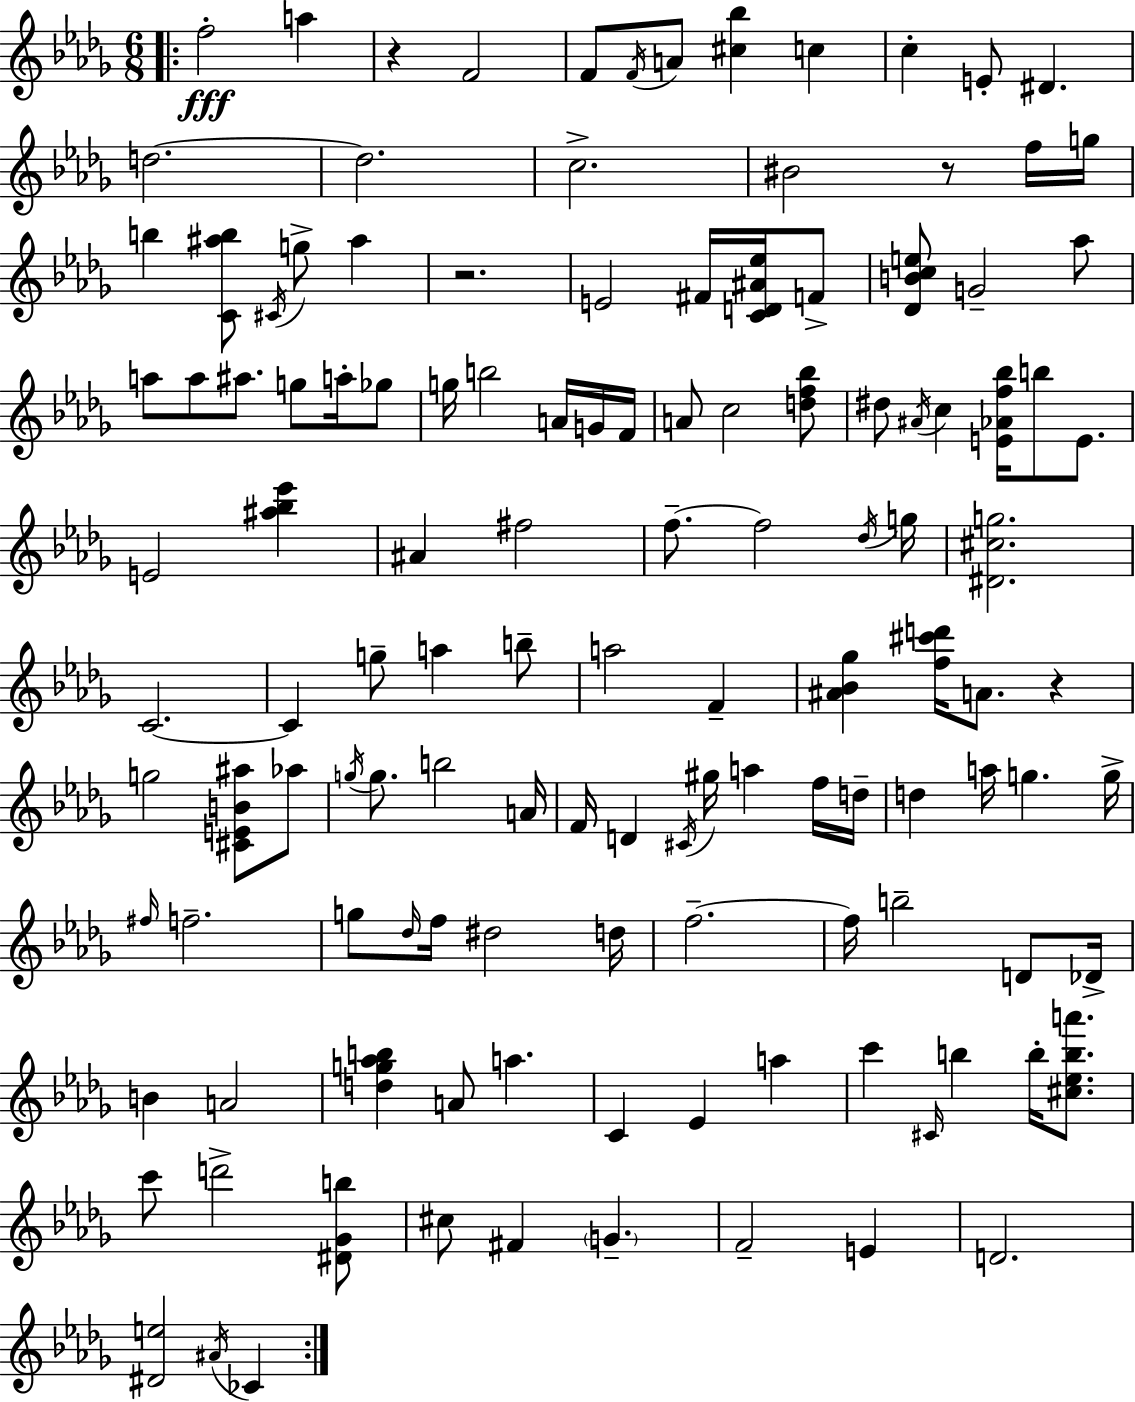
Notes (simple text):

F5/h A5/q R/q F4/h F4/e {F4/s} A4/e [C#5,Bb5]/q C5/q C5/q E4/e D#4/q. D5/h. D5/h. C5/h. B#4/h R/e F5/s G5/s B5/q [C4,A#5,B5]/e {C#4/s} G5/e A#5/q R/h. E4/h F#4/s [C4,D4,A#4,Eb5]/s F4/e [Db4,B4,C5,E5]/e G4/h Ab5/e A5/e A5/e A#5/e. G5/e A5/s Gb5/e G5/s B5/h A4/s G4/s F4/s A4/e C5/h [D5,F5,Bb5]/e D#5/e {A#4/s} C5/q [E4,Ab4,F5,Bb5]/s B5/e E4/e. E4/h [A#5,Bb5,Eb6]/q A#4/q F#5/h F5/e. F5/h {Db5/s} G5/s [D#4,C#5,G5]/h. C4/h. C4/q G5/e A5/q B5/e A5/h F4/q [A#4,Bb4,Gb5]/q [F5,C#6,D6]/s A4/e. R/q G5/h [C#4,E4,B4,A#5]/e Ab5/e {G5/s} G5/e. B5/h A4/s F4/s D4/q {C#4/s} G#5/s A5/q F5/s D5/s D5/q A5/s G5/q. G5/s {F#5/s} F5/h. G5/e {Db5/s} F5/s D#5/h D5/s F5/h. F5/s B5/h D4/e Db4/s B4/q A4/h [D5,G5,Ab5,B5]/q A4/e A5/q. C4/q Eb4/q A5/q C6/q {C#4/s} B5/q B5/s [C#5,Eb5,B5,A6]/e. C6/e D6/h [D#4,Gb4,B5]/e C#5/e F#4/q G4/q. F4/h E4/q D4/h. [D#4,E5]/h {A#4/s} Cb4/q